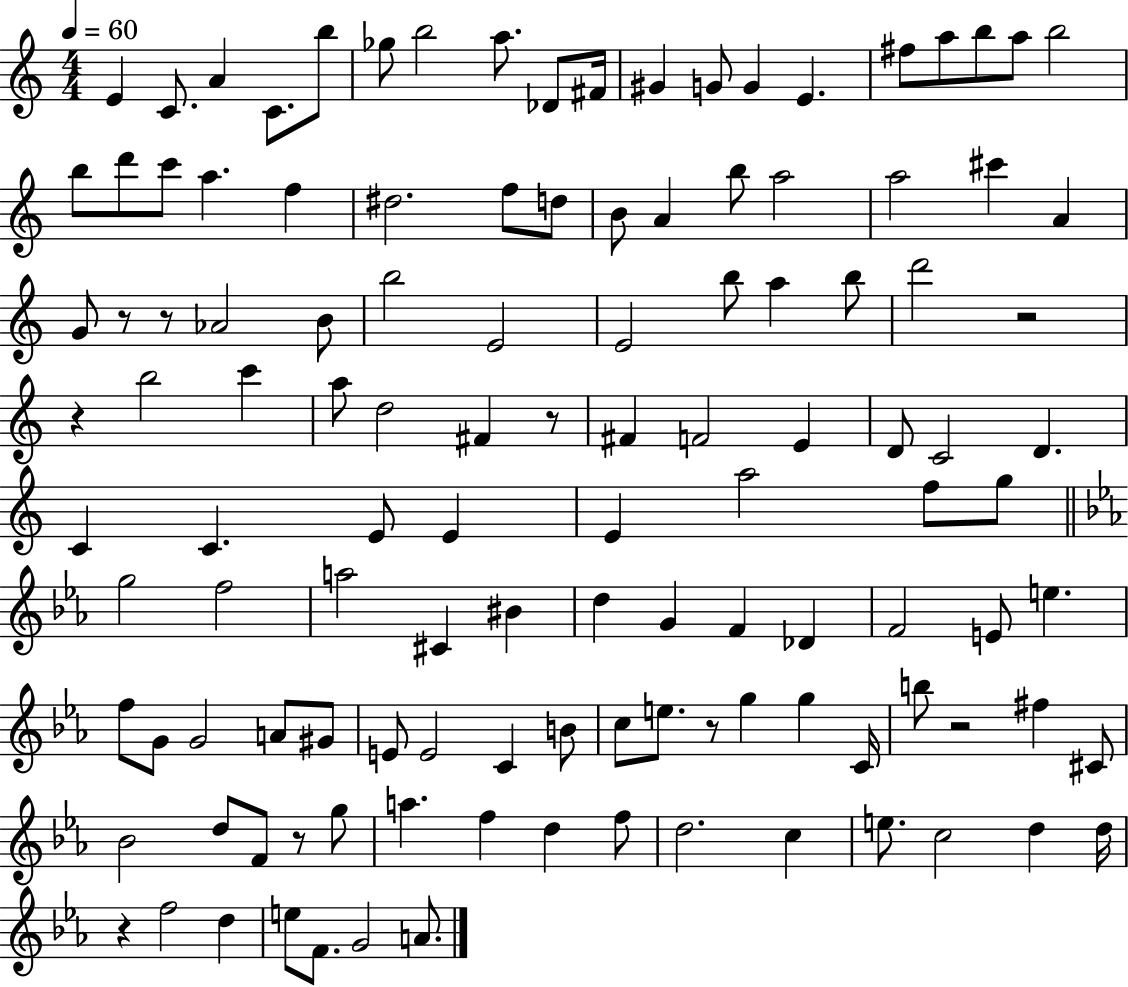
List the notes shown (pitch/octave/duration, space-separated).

E4/q C4/e. A4/q C4/e. B5/e Gb5/e B5/h A5/e. Db4/e F#4/s G#4/q G4/e G4/q E4/q. F#5/e A5/e B5/e A5/e B5/h B5/e D6/e C6/e A5/q. F5/q D#5/h. F5/e D5/e B4/e A4/q B5/e A5/h A5/h C#6/q A4/q G4/e R/e R/e Ab4/h B4/e B5/h E4/h E4/h B5/e A5/q B5/e D6/h R/h R/q B5/h C6/q A5/e D5/h F#4/q R/e F#4/q F4/h E4/q D4/e C4/h D4/q. C4/q C4/q. E4/e E4/q E4/q A5/h F5/e G5/e G5/h F5/h A5/h C#4/q B#4/q D5/q G4/q F4/q Db4/q F4/h E4/e E5/q. F5/e G4/e G4/h A4/e G#4/e E4/e E4/h C4/q B4/e C5/e E5/e. R/e G5/q G5/q C4/s B5/e R/h F#5/q C#4/e Bb4/h D5/e F4/e R/e G5/e A5/q. F5/q D5/q F5/e D5/h. C5/q E5/e. C5/h D5/q D5/s R/q F5/h D5/q E5/e F4/e. G4/h A4/e.